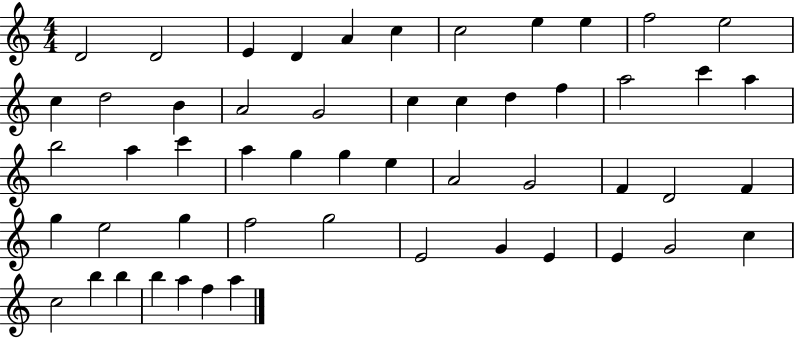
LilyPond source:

{
  \clef treble
  \numericTimeSignature
  \time 4/4
  \key c \major
  d'2 d'2 | e'4 d'4 a'4 c''4 | c''2 e''4 e''4 | f''2 e''2 | \break c''4 d''2 b'4 | a'2 g'2 | c''4 c''4 d''4 f''4 | a''2 c'''4 a''4 | \break b''2 a''4 c'''4 | a''4 g''4 g''4 e''4 | a'2 g'2 | f'4 d'2 f'4 | \break g''4 e''2 g''4 | f''2 g''2 | e'2 g'4 e'4 | e'4 g'2 c''4 | \break c''2 b''4 b''4 | b''4 a''4 f''4 a''4 | \bar "|."
}